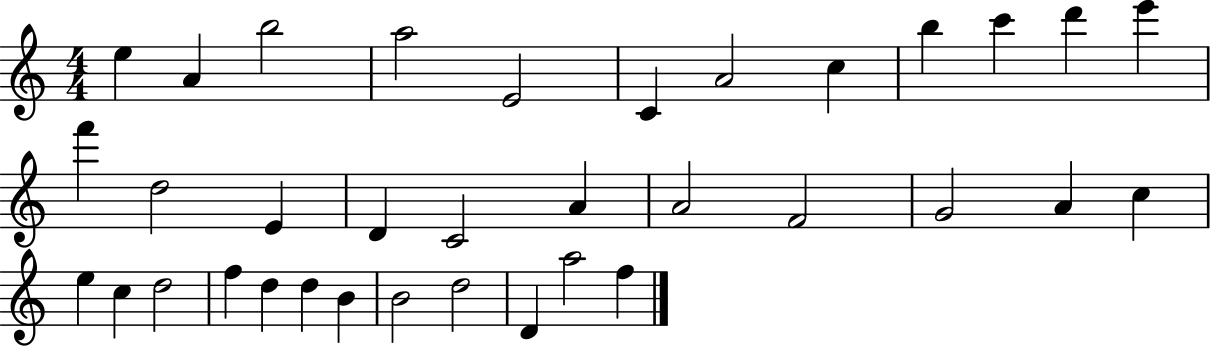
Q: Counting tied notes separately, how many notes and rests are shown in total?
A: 35